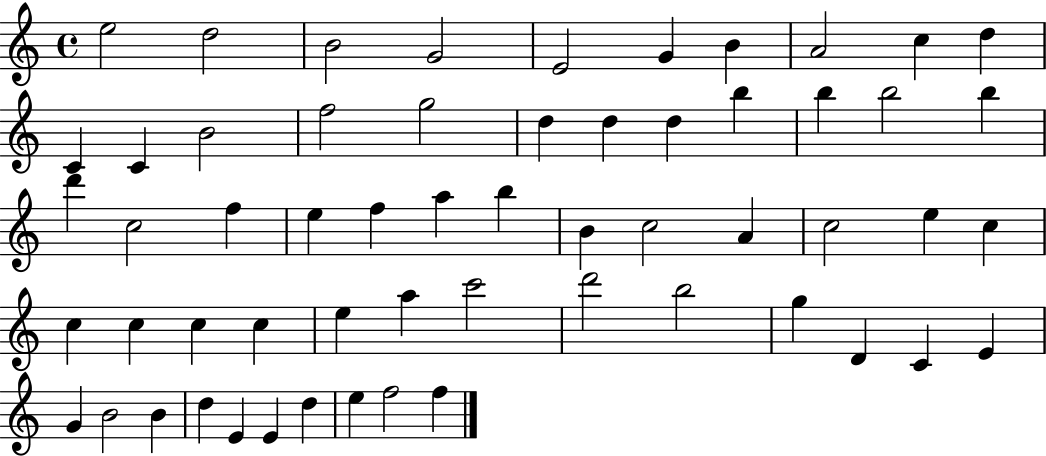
E5/h D5/h B4/h G4/h E4/h G4/q B4/q A4/h C5/q D5/q C4/q C4/q B4/h F5/h G5/h D5/q D5/q D5/q B5/q B5/q B5/h B5/q D6/q C5/h F5/q E5/q F5/q A5/q B5/q B4/q C5/h A4/q C5/h E5/q C5/q C5/q C5/q C5/q C5/q E5/q A5/q C6/h D6/h B5/h G5/q D4/q C4/q E4/q G4/q B4/h B4/q D5/q E4/q E4/q D5/q E5/q F5/h F5/q